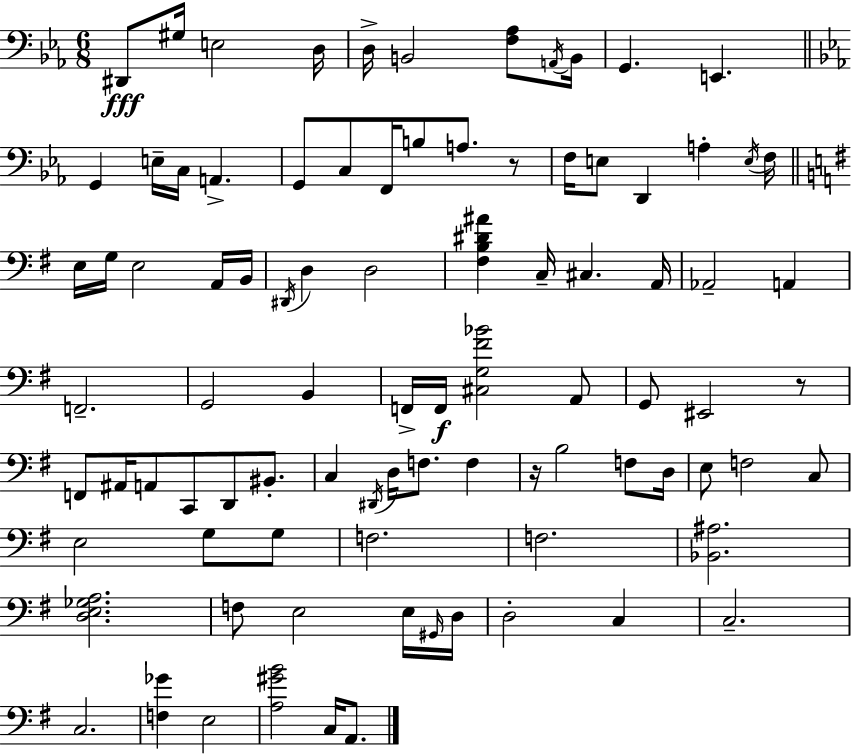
{
  \clef bass
  \numericTimeSignature
  \time 6/8
  \key ees \major
  dis,8\fff gis16 e2 d16 | d16-> b,2 <f aes>8 \acciaccatura { a,16 } b,16 | g,4. e,4. | \bar "||" \break \key c \minor g,4 e16-- c16 a,4.-> | g,8 c8 f,16 b8 a8. r8 | f16 e8 d,4 a4-. \acciaccatura { e16 } f16 | \bar "||" \break \key e \minor e16 g16 e2 a,16 b,16 | \acciaccatura { dis,16 } d4 d2 | <fis b dis' ais'>4 c16-- cis4. a,16 | aes,2-- a,4 | \break f,2.-- | g,2 b,4 | f,16-> f,16\f <cis g fis' bes'>2 a,8 | g,8 eis,2 r8 | \break f,8 ais,16 a,8 c,8 d,8 bis,8.-. | c4 \acciaccatura { dis,16 } d16 f8. f4 | r16 b2 f8 d16 | e8 f2 c8 | \break e2 g8 g8 | f2. | f2. | <bes, ais>2. | \break <d e ges a>2. | f8 e2 e16 \grace { gis,16 } d16 | d2-. c4 | c2.-- | \break c2. | <f ges'>4 e2 | <a gis' b'>2 c16 a,8. | \bar "|."
}